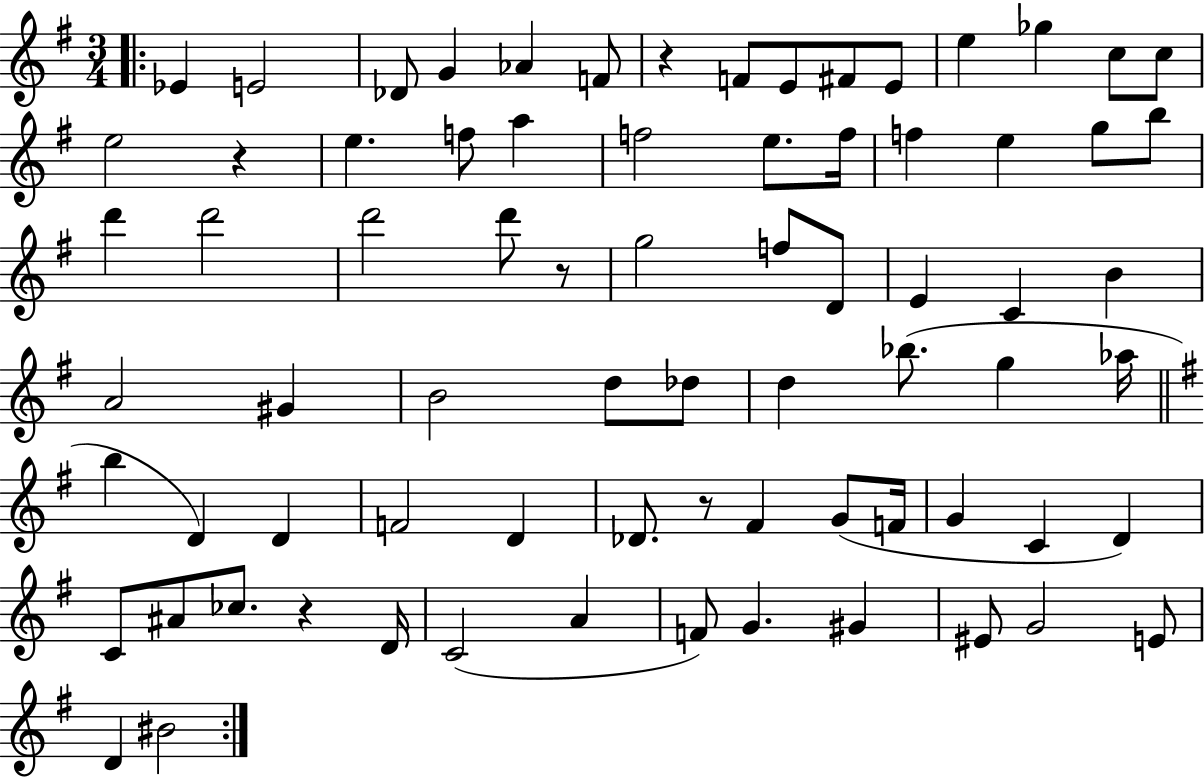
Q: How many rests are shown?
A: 5